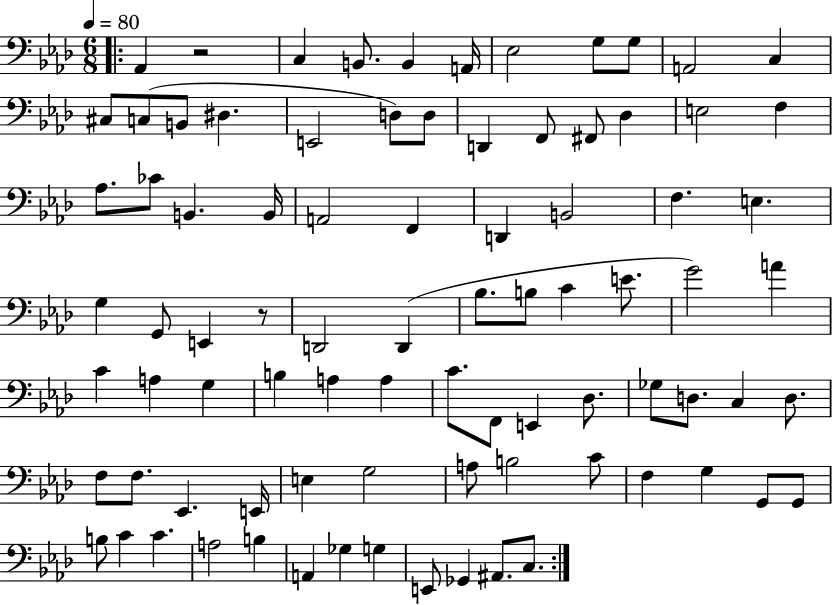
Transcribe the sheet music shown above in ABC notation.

X:1
T:
M:6/8
L:1/8
Q:1/4=80
K:Ab clef=bass
|: A,,2 z4 | C,2 =B,,3/2 =B,,2 =A,,/2 | E,4 G, G, | =A,,4 C,2 |
^C, (=C, =B,, ^D,3 | =E,,4 =D,) =D, | =D,,2 F,, ^F,, _D,2 | =E,4 F,2 |
A,3/2 _C =B,,3 =B,,/2 | =A,,4 F,,2 | =D,,2 =B,,4 | F,3 =E,3 |
G,2 G,, =E,,2 z | =D,,4 (=D,,2 | B,3/2 =B, C2 =E3/2 | G4) =A2 |
C2 =A,2 G,2 | =B,2 =A,2 =A,2 | C3/2 F,, =E,,2 D,3/2 | _G, =D,3/2 C,2 =D,3/2 |
F, F,3/2 E,,3 =E,,/2 | =E,2 G,4 | =A, =B,4 C | F,2 G,2 G,, G,, |
=B, C2 C3 | =A,4 =B,2 | =A,,2 _G,2 =G,2 | =E,, _G,,2 ^A,,3/2 C,3/2 :|